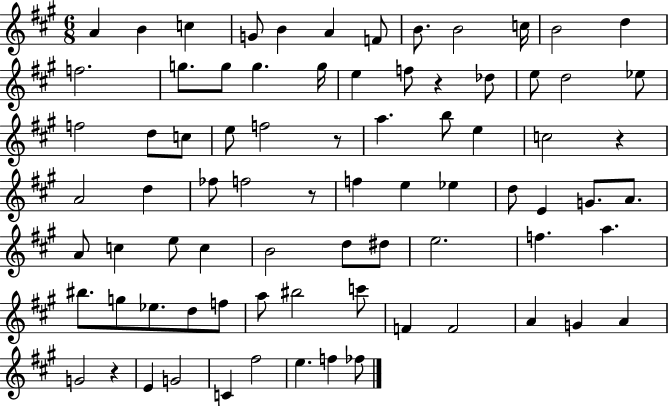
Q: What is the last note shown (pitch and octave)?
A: Fb5